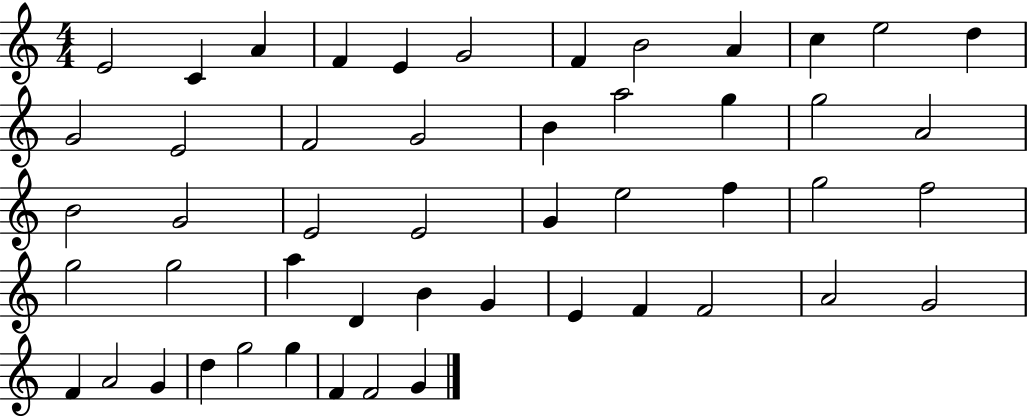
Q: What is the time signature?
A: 4/4